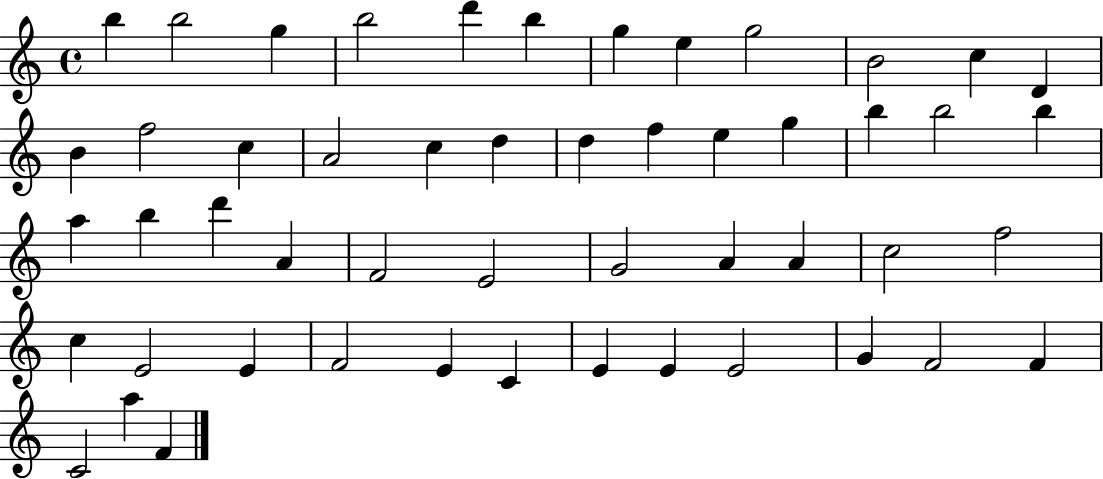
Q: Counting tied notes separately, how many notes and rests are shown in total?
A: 51